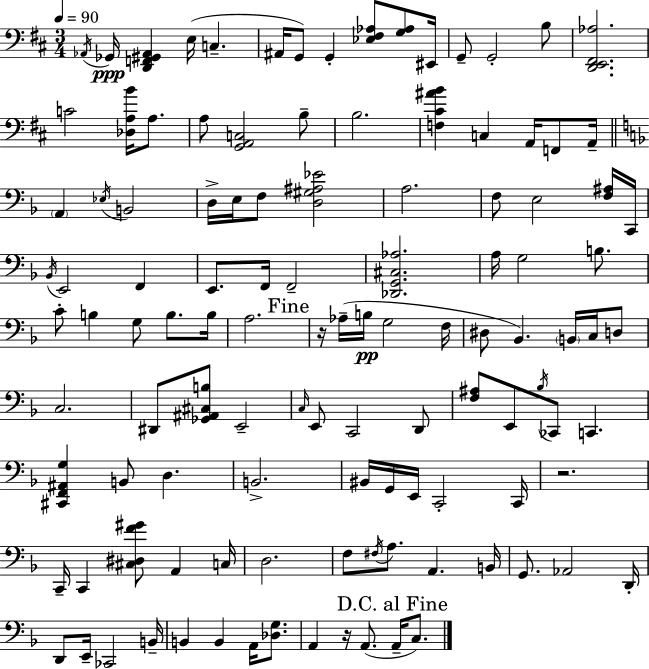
{
  \clef bass
  \numericTimeSignature
  \time 3/4
  \key d \major
  \tempo 4 = 90
  \acciaccatura { aes,16 }\ppp ges,16 <d, f, gis, aes,>4 e16( c4.-- | ais,16 g,8) g,4-. <ees fis aes>8 <g aes>8 eis,16 | g,8-- g,2-. b8 | <d, e, fis, aes>2. | \break c'2 <des a b'>16 a8. | a8 <g, a, c>2 b8-- | b2. | <f cis' ais' b'>4 c4 a,16 f,8 a,16-- | \break \bar "||" \break \key f \major \parenthesize a,4 \acciaccatura { ees16 } b,2 | d16-> e16 f8 <d gis ais ees'>2 | a2. | f8 e2 <f ais>16 c,16 | \break \acciaccatura { bes,16 } e,2 f,4 | e,8. f,16 f,2-- | <des, g, cis aes>2. | a16 g2 b8. | \break c'8-. b4 g8 b8. b16 | a2. | \once \override Score.RehearsalMark.break-visibility = #begin-of-line-invisible \once \override Score.RehearsalMark.self-alignment-X = #RIGHT \mark "Fine" r16 aes16--( b16\pp g2 f16 | dis8 bes,4.) \parenthesize b,16 c16 d8 | \break c2. | dis,8 <ges, ais, cis b>8 e,2-- | \grace { c16 } e,8 c,2 d,8 | <f ais>8 e,8 \acciaccatura { bes16 } ces,8 c,4. | \break <cis, f, ais, g>4 b,8 d4. | b,2.-> | bis,16 g,16 e,16 c,2-. c,16 | r2. | \break c,16-- c,4 <cis dis f' gis'>8 a,4 c16 | d2. | f8 \acciaccatura { fis16 } a8. a,4. b,16 | g,8. aes,2 d,16-. | \break d,8 e,16-- ces,2 b,16-- | b,4 b,4 a,16 <des g>8. | a,4 r16 a,8.( a,16-- c8.) | \once \override Score.RehearsalMark.break-visibility = #begin-of-line-invisible \once \override Score.RehearsalMark.self-alignment-X = #RIGHT \mark "D.C. al Fine" \bar "|."
}